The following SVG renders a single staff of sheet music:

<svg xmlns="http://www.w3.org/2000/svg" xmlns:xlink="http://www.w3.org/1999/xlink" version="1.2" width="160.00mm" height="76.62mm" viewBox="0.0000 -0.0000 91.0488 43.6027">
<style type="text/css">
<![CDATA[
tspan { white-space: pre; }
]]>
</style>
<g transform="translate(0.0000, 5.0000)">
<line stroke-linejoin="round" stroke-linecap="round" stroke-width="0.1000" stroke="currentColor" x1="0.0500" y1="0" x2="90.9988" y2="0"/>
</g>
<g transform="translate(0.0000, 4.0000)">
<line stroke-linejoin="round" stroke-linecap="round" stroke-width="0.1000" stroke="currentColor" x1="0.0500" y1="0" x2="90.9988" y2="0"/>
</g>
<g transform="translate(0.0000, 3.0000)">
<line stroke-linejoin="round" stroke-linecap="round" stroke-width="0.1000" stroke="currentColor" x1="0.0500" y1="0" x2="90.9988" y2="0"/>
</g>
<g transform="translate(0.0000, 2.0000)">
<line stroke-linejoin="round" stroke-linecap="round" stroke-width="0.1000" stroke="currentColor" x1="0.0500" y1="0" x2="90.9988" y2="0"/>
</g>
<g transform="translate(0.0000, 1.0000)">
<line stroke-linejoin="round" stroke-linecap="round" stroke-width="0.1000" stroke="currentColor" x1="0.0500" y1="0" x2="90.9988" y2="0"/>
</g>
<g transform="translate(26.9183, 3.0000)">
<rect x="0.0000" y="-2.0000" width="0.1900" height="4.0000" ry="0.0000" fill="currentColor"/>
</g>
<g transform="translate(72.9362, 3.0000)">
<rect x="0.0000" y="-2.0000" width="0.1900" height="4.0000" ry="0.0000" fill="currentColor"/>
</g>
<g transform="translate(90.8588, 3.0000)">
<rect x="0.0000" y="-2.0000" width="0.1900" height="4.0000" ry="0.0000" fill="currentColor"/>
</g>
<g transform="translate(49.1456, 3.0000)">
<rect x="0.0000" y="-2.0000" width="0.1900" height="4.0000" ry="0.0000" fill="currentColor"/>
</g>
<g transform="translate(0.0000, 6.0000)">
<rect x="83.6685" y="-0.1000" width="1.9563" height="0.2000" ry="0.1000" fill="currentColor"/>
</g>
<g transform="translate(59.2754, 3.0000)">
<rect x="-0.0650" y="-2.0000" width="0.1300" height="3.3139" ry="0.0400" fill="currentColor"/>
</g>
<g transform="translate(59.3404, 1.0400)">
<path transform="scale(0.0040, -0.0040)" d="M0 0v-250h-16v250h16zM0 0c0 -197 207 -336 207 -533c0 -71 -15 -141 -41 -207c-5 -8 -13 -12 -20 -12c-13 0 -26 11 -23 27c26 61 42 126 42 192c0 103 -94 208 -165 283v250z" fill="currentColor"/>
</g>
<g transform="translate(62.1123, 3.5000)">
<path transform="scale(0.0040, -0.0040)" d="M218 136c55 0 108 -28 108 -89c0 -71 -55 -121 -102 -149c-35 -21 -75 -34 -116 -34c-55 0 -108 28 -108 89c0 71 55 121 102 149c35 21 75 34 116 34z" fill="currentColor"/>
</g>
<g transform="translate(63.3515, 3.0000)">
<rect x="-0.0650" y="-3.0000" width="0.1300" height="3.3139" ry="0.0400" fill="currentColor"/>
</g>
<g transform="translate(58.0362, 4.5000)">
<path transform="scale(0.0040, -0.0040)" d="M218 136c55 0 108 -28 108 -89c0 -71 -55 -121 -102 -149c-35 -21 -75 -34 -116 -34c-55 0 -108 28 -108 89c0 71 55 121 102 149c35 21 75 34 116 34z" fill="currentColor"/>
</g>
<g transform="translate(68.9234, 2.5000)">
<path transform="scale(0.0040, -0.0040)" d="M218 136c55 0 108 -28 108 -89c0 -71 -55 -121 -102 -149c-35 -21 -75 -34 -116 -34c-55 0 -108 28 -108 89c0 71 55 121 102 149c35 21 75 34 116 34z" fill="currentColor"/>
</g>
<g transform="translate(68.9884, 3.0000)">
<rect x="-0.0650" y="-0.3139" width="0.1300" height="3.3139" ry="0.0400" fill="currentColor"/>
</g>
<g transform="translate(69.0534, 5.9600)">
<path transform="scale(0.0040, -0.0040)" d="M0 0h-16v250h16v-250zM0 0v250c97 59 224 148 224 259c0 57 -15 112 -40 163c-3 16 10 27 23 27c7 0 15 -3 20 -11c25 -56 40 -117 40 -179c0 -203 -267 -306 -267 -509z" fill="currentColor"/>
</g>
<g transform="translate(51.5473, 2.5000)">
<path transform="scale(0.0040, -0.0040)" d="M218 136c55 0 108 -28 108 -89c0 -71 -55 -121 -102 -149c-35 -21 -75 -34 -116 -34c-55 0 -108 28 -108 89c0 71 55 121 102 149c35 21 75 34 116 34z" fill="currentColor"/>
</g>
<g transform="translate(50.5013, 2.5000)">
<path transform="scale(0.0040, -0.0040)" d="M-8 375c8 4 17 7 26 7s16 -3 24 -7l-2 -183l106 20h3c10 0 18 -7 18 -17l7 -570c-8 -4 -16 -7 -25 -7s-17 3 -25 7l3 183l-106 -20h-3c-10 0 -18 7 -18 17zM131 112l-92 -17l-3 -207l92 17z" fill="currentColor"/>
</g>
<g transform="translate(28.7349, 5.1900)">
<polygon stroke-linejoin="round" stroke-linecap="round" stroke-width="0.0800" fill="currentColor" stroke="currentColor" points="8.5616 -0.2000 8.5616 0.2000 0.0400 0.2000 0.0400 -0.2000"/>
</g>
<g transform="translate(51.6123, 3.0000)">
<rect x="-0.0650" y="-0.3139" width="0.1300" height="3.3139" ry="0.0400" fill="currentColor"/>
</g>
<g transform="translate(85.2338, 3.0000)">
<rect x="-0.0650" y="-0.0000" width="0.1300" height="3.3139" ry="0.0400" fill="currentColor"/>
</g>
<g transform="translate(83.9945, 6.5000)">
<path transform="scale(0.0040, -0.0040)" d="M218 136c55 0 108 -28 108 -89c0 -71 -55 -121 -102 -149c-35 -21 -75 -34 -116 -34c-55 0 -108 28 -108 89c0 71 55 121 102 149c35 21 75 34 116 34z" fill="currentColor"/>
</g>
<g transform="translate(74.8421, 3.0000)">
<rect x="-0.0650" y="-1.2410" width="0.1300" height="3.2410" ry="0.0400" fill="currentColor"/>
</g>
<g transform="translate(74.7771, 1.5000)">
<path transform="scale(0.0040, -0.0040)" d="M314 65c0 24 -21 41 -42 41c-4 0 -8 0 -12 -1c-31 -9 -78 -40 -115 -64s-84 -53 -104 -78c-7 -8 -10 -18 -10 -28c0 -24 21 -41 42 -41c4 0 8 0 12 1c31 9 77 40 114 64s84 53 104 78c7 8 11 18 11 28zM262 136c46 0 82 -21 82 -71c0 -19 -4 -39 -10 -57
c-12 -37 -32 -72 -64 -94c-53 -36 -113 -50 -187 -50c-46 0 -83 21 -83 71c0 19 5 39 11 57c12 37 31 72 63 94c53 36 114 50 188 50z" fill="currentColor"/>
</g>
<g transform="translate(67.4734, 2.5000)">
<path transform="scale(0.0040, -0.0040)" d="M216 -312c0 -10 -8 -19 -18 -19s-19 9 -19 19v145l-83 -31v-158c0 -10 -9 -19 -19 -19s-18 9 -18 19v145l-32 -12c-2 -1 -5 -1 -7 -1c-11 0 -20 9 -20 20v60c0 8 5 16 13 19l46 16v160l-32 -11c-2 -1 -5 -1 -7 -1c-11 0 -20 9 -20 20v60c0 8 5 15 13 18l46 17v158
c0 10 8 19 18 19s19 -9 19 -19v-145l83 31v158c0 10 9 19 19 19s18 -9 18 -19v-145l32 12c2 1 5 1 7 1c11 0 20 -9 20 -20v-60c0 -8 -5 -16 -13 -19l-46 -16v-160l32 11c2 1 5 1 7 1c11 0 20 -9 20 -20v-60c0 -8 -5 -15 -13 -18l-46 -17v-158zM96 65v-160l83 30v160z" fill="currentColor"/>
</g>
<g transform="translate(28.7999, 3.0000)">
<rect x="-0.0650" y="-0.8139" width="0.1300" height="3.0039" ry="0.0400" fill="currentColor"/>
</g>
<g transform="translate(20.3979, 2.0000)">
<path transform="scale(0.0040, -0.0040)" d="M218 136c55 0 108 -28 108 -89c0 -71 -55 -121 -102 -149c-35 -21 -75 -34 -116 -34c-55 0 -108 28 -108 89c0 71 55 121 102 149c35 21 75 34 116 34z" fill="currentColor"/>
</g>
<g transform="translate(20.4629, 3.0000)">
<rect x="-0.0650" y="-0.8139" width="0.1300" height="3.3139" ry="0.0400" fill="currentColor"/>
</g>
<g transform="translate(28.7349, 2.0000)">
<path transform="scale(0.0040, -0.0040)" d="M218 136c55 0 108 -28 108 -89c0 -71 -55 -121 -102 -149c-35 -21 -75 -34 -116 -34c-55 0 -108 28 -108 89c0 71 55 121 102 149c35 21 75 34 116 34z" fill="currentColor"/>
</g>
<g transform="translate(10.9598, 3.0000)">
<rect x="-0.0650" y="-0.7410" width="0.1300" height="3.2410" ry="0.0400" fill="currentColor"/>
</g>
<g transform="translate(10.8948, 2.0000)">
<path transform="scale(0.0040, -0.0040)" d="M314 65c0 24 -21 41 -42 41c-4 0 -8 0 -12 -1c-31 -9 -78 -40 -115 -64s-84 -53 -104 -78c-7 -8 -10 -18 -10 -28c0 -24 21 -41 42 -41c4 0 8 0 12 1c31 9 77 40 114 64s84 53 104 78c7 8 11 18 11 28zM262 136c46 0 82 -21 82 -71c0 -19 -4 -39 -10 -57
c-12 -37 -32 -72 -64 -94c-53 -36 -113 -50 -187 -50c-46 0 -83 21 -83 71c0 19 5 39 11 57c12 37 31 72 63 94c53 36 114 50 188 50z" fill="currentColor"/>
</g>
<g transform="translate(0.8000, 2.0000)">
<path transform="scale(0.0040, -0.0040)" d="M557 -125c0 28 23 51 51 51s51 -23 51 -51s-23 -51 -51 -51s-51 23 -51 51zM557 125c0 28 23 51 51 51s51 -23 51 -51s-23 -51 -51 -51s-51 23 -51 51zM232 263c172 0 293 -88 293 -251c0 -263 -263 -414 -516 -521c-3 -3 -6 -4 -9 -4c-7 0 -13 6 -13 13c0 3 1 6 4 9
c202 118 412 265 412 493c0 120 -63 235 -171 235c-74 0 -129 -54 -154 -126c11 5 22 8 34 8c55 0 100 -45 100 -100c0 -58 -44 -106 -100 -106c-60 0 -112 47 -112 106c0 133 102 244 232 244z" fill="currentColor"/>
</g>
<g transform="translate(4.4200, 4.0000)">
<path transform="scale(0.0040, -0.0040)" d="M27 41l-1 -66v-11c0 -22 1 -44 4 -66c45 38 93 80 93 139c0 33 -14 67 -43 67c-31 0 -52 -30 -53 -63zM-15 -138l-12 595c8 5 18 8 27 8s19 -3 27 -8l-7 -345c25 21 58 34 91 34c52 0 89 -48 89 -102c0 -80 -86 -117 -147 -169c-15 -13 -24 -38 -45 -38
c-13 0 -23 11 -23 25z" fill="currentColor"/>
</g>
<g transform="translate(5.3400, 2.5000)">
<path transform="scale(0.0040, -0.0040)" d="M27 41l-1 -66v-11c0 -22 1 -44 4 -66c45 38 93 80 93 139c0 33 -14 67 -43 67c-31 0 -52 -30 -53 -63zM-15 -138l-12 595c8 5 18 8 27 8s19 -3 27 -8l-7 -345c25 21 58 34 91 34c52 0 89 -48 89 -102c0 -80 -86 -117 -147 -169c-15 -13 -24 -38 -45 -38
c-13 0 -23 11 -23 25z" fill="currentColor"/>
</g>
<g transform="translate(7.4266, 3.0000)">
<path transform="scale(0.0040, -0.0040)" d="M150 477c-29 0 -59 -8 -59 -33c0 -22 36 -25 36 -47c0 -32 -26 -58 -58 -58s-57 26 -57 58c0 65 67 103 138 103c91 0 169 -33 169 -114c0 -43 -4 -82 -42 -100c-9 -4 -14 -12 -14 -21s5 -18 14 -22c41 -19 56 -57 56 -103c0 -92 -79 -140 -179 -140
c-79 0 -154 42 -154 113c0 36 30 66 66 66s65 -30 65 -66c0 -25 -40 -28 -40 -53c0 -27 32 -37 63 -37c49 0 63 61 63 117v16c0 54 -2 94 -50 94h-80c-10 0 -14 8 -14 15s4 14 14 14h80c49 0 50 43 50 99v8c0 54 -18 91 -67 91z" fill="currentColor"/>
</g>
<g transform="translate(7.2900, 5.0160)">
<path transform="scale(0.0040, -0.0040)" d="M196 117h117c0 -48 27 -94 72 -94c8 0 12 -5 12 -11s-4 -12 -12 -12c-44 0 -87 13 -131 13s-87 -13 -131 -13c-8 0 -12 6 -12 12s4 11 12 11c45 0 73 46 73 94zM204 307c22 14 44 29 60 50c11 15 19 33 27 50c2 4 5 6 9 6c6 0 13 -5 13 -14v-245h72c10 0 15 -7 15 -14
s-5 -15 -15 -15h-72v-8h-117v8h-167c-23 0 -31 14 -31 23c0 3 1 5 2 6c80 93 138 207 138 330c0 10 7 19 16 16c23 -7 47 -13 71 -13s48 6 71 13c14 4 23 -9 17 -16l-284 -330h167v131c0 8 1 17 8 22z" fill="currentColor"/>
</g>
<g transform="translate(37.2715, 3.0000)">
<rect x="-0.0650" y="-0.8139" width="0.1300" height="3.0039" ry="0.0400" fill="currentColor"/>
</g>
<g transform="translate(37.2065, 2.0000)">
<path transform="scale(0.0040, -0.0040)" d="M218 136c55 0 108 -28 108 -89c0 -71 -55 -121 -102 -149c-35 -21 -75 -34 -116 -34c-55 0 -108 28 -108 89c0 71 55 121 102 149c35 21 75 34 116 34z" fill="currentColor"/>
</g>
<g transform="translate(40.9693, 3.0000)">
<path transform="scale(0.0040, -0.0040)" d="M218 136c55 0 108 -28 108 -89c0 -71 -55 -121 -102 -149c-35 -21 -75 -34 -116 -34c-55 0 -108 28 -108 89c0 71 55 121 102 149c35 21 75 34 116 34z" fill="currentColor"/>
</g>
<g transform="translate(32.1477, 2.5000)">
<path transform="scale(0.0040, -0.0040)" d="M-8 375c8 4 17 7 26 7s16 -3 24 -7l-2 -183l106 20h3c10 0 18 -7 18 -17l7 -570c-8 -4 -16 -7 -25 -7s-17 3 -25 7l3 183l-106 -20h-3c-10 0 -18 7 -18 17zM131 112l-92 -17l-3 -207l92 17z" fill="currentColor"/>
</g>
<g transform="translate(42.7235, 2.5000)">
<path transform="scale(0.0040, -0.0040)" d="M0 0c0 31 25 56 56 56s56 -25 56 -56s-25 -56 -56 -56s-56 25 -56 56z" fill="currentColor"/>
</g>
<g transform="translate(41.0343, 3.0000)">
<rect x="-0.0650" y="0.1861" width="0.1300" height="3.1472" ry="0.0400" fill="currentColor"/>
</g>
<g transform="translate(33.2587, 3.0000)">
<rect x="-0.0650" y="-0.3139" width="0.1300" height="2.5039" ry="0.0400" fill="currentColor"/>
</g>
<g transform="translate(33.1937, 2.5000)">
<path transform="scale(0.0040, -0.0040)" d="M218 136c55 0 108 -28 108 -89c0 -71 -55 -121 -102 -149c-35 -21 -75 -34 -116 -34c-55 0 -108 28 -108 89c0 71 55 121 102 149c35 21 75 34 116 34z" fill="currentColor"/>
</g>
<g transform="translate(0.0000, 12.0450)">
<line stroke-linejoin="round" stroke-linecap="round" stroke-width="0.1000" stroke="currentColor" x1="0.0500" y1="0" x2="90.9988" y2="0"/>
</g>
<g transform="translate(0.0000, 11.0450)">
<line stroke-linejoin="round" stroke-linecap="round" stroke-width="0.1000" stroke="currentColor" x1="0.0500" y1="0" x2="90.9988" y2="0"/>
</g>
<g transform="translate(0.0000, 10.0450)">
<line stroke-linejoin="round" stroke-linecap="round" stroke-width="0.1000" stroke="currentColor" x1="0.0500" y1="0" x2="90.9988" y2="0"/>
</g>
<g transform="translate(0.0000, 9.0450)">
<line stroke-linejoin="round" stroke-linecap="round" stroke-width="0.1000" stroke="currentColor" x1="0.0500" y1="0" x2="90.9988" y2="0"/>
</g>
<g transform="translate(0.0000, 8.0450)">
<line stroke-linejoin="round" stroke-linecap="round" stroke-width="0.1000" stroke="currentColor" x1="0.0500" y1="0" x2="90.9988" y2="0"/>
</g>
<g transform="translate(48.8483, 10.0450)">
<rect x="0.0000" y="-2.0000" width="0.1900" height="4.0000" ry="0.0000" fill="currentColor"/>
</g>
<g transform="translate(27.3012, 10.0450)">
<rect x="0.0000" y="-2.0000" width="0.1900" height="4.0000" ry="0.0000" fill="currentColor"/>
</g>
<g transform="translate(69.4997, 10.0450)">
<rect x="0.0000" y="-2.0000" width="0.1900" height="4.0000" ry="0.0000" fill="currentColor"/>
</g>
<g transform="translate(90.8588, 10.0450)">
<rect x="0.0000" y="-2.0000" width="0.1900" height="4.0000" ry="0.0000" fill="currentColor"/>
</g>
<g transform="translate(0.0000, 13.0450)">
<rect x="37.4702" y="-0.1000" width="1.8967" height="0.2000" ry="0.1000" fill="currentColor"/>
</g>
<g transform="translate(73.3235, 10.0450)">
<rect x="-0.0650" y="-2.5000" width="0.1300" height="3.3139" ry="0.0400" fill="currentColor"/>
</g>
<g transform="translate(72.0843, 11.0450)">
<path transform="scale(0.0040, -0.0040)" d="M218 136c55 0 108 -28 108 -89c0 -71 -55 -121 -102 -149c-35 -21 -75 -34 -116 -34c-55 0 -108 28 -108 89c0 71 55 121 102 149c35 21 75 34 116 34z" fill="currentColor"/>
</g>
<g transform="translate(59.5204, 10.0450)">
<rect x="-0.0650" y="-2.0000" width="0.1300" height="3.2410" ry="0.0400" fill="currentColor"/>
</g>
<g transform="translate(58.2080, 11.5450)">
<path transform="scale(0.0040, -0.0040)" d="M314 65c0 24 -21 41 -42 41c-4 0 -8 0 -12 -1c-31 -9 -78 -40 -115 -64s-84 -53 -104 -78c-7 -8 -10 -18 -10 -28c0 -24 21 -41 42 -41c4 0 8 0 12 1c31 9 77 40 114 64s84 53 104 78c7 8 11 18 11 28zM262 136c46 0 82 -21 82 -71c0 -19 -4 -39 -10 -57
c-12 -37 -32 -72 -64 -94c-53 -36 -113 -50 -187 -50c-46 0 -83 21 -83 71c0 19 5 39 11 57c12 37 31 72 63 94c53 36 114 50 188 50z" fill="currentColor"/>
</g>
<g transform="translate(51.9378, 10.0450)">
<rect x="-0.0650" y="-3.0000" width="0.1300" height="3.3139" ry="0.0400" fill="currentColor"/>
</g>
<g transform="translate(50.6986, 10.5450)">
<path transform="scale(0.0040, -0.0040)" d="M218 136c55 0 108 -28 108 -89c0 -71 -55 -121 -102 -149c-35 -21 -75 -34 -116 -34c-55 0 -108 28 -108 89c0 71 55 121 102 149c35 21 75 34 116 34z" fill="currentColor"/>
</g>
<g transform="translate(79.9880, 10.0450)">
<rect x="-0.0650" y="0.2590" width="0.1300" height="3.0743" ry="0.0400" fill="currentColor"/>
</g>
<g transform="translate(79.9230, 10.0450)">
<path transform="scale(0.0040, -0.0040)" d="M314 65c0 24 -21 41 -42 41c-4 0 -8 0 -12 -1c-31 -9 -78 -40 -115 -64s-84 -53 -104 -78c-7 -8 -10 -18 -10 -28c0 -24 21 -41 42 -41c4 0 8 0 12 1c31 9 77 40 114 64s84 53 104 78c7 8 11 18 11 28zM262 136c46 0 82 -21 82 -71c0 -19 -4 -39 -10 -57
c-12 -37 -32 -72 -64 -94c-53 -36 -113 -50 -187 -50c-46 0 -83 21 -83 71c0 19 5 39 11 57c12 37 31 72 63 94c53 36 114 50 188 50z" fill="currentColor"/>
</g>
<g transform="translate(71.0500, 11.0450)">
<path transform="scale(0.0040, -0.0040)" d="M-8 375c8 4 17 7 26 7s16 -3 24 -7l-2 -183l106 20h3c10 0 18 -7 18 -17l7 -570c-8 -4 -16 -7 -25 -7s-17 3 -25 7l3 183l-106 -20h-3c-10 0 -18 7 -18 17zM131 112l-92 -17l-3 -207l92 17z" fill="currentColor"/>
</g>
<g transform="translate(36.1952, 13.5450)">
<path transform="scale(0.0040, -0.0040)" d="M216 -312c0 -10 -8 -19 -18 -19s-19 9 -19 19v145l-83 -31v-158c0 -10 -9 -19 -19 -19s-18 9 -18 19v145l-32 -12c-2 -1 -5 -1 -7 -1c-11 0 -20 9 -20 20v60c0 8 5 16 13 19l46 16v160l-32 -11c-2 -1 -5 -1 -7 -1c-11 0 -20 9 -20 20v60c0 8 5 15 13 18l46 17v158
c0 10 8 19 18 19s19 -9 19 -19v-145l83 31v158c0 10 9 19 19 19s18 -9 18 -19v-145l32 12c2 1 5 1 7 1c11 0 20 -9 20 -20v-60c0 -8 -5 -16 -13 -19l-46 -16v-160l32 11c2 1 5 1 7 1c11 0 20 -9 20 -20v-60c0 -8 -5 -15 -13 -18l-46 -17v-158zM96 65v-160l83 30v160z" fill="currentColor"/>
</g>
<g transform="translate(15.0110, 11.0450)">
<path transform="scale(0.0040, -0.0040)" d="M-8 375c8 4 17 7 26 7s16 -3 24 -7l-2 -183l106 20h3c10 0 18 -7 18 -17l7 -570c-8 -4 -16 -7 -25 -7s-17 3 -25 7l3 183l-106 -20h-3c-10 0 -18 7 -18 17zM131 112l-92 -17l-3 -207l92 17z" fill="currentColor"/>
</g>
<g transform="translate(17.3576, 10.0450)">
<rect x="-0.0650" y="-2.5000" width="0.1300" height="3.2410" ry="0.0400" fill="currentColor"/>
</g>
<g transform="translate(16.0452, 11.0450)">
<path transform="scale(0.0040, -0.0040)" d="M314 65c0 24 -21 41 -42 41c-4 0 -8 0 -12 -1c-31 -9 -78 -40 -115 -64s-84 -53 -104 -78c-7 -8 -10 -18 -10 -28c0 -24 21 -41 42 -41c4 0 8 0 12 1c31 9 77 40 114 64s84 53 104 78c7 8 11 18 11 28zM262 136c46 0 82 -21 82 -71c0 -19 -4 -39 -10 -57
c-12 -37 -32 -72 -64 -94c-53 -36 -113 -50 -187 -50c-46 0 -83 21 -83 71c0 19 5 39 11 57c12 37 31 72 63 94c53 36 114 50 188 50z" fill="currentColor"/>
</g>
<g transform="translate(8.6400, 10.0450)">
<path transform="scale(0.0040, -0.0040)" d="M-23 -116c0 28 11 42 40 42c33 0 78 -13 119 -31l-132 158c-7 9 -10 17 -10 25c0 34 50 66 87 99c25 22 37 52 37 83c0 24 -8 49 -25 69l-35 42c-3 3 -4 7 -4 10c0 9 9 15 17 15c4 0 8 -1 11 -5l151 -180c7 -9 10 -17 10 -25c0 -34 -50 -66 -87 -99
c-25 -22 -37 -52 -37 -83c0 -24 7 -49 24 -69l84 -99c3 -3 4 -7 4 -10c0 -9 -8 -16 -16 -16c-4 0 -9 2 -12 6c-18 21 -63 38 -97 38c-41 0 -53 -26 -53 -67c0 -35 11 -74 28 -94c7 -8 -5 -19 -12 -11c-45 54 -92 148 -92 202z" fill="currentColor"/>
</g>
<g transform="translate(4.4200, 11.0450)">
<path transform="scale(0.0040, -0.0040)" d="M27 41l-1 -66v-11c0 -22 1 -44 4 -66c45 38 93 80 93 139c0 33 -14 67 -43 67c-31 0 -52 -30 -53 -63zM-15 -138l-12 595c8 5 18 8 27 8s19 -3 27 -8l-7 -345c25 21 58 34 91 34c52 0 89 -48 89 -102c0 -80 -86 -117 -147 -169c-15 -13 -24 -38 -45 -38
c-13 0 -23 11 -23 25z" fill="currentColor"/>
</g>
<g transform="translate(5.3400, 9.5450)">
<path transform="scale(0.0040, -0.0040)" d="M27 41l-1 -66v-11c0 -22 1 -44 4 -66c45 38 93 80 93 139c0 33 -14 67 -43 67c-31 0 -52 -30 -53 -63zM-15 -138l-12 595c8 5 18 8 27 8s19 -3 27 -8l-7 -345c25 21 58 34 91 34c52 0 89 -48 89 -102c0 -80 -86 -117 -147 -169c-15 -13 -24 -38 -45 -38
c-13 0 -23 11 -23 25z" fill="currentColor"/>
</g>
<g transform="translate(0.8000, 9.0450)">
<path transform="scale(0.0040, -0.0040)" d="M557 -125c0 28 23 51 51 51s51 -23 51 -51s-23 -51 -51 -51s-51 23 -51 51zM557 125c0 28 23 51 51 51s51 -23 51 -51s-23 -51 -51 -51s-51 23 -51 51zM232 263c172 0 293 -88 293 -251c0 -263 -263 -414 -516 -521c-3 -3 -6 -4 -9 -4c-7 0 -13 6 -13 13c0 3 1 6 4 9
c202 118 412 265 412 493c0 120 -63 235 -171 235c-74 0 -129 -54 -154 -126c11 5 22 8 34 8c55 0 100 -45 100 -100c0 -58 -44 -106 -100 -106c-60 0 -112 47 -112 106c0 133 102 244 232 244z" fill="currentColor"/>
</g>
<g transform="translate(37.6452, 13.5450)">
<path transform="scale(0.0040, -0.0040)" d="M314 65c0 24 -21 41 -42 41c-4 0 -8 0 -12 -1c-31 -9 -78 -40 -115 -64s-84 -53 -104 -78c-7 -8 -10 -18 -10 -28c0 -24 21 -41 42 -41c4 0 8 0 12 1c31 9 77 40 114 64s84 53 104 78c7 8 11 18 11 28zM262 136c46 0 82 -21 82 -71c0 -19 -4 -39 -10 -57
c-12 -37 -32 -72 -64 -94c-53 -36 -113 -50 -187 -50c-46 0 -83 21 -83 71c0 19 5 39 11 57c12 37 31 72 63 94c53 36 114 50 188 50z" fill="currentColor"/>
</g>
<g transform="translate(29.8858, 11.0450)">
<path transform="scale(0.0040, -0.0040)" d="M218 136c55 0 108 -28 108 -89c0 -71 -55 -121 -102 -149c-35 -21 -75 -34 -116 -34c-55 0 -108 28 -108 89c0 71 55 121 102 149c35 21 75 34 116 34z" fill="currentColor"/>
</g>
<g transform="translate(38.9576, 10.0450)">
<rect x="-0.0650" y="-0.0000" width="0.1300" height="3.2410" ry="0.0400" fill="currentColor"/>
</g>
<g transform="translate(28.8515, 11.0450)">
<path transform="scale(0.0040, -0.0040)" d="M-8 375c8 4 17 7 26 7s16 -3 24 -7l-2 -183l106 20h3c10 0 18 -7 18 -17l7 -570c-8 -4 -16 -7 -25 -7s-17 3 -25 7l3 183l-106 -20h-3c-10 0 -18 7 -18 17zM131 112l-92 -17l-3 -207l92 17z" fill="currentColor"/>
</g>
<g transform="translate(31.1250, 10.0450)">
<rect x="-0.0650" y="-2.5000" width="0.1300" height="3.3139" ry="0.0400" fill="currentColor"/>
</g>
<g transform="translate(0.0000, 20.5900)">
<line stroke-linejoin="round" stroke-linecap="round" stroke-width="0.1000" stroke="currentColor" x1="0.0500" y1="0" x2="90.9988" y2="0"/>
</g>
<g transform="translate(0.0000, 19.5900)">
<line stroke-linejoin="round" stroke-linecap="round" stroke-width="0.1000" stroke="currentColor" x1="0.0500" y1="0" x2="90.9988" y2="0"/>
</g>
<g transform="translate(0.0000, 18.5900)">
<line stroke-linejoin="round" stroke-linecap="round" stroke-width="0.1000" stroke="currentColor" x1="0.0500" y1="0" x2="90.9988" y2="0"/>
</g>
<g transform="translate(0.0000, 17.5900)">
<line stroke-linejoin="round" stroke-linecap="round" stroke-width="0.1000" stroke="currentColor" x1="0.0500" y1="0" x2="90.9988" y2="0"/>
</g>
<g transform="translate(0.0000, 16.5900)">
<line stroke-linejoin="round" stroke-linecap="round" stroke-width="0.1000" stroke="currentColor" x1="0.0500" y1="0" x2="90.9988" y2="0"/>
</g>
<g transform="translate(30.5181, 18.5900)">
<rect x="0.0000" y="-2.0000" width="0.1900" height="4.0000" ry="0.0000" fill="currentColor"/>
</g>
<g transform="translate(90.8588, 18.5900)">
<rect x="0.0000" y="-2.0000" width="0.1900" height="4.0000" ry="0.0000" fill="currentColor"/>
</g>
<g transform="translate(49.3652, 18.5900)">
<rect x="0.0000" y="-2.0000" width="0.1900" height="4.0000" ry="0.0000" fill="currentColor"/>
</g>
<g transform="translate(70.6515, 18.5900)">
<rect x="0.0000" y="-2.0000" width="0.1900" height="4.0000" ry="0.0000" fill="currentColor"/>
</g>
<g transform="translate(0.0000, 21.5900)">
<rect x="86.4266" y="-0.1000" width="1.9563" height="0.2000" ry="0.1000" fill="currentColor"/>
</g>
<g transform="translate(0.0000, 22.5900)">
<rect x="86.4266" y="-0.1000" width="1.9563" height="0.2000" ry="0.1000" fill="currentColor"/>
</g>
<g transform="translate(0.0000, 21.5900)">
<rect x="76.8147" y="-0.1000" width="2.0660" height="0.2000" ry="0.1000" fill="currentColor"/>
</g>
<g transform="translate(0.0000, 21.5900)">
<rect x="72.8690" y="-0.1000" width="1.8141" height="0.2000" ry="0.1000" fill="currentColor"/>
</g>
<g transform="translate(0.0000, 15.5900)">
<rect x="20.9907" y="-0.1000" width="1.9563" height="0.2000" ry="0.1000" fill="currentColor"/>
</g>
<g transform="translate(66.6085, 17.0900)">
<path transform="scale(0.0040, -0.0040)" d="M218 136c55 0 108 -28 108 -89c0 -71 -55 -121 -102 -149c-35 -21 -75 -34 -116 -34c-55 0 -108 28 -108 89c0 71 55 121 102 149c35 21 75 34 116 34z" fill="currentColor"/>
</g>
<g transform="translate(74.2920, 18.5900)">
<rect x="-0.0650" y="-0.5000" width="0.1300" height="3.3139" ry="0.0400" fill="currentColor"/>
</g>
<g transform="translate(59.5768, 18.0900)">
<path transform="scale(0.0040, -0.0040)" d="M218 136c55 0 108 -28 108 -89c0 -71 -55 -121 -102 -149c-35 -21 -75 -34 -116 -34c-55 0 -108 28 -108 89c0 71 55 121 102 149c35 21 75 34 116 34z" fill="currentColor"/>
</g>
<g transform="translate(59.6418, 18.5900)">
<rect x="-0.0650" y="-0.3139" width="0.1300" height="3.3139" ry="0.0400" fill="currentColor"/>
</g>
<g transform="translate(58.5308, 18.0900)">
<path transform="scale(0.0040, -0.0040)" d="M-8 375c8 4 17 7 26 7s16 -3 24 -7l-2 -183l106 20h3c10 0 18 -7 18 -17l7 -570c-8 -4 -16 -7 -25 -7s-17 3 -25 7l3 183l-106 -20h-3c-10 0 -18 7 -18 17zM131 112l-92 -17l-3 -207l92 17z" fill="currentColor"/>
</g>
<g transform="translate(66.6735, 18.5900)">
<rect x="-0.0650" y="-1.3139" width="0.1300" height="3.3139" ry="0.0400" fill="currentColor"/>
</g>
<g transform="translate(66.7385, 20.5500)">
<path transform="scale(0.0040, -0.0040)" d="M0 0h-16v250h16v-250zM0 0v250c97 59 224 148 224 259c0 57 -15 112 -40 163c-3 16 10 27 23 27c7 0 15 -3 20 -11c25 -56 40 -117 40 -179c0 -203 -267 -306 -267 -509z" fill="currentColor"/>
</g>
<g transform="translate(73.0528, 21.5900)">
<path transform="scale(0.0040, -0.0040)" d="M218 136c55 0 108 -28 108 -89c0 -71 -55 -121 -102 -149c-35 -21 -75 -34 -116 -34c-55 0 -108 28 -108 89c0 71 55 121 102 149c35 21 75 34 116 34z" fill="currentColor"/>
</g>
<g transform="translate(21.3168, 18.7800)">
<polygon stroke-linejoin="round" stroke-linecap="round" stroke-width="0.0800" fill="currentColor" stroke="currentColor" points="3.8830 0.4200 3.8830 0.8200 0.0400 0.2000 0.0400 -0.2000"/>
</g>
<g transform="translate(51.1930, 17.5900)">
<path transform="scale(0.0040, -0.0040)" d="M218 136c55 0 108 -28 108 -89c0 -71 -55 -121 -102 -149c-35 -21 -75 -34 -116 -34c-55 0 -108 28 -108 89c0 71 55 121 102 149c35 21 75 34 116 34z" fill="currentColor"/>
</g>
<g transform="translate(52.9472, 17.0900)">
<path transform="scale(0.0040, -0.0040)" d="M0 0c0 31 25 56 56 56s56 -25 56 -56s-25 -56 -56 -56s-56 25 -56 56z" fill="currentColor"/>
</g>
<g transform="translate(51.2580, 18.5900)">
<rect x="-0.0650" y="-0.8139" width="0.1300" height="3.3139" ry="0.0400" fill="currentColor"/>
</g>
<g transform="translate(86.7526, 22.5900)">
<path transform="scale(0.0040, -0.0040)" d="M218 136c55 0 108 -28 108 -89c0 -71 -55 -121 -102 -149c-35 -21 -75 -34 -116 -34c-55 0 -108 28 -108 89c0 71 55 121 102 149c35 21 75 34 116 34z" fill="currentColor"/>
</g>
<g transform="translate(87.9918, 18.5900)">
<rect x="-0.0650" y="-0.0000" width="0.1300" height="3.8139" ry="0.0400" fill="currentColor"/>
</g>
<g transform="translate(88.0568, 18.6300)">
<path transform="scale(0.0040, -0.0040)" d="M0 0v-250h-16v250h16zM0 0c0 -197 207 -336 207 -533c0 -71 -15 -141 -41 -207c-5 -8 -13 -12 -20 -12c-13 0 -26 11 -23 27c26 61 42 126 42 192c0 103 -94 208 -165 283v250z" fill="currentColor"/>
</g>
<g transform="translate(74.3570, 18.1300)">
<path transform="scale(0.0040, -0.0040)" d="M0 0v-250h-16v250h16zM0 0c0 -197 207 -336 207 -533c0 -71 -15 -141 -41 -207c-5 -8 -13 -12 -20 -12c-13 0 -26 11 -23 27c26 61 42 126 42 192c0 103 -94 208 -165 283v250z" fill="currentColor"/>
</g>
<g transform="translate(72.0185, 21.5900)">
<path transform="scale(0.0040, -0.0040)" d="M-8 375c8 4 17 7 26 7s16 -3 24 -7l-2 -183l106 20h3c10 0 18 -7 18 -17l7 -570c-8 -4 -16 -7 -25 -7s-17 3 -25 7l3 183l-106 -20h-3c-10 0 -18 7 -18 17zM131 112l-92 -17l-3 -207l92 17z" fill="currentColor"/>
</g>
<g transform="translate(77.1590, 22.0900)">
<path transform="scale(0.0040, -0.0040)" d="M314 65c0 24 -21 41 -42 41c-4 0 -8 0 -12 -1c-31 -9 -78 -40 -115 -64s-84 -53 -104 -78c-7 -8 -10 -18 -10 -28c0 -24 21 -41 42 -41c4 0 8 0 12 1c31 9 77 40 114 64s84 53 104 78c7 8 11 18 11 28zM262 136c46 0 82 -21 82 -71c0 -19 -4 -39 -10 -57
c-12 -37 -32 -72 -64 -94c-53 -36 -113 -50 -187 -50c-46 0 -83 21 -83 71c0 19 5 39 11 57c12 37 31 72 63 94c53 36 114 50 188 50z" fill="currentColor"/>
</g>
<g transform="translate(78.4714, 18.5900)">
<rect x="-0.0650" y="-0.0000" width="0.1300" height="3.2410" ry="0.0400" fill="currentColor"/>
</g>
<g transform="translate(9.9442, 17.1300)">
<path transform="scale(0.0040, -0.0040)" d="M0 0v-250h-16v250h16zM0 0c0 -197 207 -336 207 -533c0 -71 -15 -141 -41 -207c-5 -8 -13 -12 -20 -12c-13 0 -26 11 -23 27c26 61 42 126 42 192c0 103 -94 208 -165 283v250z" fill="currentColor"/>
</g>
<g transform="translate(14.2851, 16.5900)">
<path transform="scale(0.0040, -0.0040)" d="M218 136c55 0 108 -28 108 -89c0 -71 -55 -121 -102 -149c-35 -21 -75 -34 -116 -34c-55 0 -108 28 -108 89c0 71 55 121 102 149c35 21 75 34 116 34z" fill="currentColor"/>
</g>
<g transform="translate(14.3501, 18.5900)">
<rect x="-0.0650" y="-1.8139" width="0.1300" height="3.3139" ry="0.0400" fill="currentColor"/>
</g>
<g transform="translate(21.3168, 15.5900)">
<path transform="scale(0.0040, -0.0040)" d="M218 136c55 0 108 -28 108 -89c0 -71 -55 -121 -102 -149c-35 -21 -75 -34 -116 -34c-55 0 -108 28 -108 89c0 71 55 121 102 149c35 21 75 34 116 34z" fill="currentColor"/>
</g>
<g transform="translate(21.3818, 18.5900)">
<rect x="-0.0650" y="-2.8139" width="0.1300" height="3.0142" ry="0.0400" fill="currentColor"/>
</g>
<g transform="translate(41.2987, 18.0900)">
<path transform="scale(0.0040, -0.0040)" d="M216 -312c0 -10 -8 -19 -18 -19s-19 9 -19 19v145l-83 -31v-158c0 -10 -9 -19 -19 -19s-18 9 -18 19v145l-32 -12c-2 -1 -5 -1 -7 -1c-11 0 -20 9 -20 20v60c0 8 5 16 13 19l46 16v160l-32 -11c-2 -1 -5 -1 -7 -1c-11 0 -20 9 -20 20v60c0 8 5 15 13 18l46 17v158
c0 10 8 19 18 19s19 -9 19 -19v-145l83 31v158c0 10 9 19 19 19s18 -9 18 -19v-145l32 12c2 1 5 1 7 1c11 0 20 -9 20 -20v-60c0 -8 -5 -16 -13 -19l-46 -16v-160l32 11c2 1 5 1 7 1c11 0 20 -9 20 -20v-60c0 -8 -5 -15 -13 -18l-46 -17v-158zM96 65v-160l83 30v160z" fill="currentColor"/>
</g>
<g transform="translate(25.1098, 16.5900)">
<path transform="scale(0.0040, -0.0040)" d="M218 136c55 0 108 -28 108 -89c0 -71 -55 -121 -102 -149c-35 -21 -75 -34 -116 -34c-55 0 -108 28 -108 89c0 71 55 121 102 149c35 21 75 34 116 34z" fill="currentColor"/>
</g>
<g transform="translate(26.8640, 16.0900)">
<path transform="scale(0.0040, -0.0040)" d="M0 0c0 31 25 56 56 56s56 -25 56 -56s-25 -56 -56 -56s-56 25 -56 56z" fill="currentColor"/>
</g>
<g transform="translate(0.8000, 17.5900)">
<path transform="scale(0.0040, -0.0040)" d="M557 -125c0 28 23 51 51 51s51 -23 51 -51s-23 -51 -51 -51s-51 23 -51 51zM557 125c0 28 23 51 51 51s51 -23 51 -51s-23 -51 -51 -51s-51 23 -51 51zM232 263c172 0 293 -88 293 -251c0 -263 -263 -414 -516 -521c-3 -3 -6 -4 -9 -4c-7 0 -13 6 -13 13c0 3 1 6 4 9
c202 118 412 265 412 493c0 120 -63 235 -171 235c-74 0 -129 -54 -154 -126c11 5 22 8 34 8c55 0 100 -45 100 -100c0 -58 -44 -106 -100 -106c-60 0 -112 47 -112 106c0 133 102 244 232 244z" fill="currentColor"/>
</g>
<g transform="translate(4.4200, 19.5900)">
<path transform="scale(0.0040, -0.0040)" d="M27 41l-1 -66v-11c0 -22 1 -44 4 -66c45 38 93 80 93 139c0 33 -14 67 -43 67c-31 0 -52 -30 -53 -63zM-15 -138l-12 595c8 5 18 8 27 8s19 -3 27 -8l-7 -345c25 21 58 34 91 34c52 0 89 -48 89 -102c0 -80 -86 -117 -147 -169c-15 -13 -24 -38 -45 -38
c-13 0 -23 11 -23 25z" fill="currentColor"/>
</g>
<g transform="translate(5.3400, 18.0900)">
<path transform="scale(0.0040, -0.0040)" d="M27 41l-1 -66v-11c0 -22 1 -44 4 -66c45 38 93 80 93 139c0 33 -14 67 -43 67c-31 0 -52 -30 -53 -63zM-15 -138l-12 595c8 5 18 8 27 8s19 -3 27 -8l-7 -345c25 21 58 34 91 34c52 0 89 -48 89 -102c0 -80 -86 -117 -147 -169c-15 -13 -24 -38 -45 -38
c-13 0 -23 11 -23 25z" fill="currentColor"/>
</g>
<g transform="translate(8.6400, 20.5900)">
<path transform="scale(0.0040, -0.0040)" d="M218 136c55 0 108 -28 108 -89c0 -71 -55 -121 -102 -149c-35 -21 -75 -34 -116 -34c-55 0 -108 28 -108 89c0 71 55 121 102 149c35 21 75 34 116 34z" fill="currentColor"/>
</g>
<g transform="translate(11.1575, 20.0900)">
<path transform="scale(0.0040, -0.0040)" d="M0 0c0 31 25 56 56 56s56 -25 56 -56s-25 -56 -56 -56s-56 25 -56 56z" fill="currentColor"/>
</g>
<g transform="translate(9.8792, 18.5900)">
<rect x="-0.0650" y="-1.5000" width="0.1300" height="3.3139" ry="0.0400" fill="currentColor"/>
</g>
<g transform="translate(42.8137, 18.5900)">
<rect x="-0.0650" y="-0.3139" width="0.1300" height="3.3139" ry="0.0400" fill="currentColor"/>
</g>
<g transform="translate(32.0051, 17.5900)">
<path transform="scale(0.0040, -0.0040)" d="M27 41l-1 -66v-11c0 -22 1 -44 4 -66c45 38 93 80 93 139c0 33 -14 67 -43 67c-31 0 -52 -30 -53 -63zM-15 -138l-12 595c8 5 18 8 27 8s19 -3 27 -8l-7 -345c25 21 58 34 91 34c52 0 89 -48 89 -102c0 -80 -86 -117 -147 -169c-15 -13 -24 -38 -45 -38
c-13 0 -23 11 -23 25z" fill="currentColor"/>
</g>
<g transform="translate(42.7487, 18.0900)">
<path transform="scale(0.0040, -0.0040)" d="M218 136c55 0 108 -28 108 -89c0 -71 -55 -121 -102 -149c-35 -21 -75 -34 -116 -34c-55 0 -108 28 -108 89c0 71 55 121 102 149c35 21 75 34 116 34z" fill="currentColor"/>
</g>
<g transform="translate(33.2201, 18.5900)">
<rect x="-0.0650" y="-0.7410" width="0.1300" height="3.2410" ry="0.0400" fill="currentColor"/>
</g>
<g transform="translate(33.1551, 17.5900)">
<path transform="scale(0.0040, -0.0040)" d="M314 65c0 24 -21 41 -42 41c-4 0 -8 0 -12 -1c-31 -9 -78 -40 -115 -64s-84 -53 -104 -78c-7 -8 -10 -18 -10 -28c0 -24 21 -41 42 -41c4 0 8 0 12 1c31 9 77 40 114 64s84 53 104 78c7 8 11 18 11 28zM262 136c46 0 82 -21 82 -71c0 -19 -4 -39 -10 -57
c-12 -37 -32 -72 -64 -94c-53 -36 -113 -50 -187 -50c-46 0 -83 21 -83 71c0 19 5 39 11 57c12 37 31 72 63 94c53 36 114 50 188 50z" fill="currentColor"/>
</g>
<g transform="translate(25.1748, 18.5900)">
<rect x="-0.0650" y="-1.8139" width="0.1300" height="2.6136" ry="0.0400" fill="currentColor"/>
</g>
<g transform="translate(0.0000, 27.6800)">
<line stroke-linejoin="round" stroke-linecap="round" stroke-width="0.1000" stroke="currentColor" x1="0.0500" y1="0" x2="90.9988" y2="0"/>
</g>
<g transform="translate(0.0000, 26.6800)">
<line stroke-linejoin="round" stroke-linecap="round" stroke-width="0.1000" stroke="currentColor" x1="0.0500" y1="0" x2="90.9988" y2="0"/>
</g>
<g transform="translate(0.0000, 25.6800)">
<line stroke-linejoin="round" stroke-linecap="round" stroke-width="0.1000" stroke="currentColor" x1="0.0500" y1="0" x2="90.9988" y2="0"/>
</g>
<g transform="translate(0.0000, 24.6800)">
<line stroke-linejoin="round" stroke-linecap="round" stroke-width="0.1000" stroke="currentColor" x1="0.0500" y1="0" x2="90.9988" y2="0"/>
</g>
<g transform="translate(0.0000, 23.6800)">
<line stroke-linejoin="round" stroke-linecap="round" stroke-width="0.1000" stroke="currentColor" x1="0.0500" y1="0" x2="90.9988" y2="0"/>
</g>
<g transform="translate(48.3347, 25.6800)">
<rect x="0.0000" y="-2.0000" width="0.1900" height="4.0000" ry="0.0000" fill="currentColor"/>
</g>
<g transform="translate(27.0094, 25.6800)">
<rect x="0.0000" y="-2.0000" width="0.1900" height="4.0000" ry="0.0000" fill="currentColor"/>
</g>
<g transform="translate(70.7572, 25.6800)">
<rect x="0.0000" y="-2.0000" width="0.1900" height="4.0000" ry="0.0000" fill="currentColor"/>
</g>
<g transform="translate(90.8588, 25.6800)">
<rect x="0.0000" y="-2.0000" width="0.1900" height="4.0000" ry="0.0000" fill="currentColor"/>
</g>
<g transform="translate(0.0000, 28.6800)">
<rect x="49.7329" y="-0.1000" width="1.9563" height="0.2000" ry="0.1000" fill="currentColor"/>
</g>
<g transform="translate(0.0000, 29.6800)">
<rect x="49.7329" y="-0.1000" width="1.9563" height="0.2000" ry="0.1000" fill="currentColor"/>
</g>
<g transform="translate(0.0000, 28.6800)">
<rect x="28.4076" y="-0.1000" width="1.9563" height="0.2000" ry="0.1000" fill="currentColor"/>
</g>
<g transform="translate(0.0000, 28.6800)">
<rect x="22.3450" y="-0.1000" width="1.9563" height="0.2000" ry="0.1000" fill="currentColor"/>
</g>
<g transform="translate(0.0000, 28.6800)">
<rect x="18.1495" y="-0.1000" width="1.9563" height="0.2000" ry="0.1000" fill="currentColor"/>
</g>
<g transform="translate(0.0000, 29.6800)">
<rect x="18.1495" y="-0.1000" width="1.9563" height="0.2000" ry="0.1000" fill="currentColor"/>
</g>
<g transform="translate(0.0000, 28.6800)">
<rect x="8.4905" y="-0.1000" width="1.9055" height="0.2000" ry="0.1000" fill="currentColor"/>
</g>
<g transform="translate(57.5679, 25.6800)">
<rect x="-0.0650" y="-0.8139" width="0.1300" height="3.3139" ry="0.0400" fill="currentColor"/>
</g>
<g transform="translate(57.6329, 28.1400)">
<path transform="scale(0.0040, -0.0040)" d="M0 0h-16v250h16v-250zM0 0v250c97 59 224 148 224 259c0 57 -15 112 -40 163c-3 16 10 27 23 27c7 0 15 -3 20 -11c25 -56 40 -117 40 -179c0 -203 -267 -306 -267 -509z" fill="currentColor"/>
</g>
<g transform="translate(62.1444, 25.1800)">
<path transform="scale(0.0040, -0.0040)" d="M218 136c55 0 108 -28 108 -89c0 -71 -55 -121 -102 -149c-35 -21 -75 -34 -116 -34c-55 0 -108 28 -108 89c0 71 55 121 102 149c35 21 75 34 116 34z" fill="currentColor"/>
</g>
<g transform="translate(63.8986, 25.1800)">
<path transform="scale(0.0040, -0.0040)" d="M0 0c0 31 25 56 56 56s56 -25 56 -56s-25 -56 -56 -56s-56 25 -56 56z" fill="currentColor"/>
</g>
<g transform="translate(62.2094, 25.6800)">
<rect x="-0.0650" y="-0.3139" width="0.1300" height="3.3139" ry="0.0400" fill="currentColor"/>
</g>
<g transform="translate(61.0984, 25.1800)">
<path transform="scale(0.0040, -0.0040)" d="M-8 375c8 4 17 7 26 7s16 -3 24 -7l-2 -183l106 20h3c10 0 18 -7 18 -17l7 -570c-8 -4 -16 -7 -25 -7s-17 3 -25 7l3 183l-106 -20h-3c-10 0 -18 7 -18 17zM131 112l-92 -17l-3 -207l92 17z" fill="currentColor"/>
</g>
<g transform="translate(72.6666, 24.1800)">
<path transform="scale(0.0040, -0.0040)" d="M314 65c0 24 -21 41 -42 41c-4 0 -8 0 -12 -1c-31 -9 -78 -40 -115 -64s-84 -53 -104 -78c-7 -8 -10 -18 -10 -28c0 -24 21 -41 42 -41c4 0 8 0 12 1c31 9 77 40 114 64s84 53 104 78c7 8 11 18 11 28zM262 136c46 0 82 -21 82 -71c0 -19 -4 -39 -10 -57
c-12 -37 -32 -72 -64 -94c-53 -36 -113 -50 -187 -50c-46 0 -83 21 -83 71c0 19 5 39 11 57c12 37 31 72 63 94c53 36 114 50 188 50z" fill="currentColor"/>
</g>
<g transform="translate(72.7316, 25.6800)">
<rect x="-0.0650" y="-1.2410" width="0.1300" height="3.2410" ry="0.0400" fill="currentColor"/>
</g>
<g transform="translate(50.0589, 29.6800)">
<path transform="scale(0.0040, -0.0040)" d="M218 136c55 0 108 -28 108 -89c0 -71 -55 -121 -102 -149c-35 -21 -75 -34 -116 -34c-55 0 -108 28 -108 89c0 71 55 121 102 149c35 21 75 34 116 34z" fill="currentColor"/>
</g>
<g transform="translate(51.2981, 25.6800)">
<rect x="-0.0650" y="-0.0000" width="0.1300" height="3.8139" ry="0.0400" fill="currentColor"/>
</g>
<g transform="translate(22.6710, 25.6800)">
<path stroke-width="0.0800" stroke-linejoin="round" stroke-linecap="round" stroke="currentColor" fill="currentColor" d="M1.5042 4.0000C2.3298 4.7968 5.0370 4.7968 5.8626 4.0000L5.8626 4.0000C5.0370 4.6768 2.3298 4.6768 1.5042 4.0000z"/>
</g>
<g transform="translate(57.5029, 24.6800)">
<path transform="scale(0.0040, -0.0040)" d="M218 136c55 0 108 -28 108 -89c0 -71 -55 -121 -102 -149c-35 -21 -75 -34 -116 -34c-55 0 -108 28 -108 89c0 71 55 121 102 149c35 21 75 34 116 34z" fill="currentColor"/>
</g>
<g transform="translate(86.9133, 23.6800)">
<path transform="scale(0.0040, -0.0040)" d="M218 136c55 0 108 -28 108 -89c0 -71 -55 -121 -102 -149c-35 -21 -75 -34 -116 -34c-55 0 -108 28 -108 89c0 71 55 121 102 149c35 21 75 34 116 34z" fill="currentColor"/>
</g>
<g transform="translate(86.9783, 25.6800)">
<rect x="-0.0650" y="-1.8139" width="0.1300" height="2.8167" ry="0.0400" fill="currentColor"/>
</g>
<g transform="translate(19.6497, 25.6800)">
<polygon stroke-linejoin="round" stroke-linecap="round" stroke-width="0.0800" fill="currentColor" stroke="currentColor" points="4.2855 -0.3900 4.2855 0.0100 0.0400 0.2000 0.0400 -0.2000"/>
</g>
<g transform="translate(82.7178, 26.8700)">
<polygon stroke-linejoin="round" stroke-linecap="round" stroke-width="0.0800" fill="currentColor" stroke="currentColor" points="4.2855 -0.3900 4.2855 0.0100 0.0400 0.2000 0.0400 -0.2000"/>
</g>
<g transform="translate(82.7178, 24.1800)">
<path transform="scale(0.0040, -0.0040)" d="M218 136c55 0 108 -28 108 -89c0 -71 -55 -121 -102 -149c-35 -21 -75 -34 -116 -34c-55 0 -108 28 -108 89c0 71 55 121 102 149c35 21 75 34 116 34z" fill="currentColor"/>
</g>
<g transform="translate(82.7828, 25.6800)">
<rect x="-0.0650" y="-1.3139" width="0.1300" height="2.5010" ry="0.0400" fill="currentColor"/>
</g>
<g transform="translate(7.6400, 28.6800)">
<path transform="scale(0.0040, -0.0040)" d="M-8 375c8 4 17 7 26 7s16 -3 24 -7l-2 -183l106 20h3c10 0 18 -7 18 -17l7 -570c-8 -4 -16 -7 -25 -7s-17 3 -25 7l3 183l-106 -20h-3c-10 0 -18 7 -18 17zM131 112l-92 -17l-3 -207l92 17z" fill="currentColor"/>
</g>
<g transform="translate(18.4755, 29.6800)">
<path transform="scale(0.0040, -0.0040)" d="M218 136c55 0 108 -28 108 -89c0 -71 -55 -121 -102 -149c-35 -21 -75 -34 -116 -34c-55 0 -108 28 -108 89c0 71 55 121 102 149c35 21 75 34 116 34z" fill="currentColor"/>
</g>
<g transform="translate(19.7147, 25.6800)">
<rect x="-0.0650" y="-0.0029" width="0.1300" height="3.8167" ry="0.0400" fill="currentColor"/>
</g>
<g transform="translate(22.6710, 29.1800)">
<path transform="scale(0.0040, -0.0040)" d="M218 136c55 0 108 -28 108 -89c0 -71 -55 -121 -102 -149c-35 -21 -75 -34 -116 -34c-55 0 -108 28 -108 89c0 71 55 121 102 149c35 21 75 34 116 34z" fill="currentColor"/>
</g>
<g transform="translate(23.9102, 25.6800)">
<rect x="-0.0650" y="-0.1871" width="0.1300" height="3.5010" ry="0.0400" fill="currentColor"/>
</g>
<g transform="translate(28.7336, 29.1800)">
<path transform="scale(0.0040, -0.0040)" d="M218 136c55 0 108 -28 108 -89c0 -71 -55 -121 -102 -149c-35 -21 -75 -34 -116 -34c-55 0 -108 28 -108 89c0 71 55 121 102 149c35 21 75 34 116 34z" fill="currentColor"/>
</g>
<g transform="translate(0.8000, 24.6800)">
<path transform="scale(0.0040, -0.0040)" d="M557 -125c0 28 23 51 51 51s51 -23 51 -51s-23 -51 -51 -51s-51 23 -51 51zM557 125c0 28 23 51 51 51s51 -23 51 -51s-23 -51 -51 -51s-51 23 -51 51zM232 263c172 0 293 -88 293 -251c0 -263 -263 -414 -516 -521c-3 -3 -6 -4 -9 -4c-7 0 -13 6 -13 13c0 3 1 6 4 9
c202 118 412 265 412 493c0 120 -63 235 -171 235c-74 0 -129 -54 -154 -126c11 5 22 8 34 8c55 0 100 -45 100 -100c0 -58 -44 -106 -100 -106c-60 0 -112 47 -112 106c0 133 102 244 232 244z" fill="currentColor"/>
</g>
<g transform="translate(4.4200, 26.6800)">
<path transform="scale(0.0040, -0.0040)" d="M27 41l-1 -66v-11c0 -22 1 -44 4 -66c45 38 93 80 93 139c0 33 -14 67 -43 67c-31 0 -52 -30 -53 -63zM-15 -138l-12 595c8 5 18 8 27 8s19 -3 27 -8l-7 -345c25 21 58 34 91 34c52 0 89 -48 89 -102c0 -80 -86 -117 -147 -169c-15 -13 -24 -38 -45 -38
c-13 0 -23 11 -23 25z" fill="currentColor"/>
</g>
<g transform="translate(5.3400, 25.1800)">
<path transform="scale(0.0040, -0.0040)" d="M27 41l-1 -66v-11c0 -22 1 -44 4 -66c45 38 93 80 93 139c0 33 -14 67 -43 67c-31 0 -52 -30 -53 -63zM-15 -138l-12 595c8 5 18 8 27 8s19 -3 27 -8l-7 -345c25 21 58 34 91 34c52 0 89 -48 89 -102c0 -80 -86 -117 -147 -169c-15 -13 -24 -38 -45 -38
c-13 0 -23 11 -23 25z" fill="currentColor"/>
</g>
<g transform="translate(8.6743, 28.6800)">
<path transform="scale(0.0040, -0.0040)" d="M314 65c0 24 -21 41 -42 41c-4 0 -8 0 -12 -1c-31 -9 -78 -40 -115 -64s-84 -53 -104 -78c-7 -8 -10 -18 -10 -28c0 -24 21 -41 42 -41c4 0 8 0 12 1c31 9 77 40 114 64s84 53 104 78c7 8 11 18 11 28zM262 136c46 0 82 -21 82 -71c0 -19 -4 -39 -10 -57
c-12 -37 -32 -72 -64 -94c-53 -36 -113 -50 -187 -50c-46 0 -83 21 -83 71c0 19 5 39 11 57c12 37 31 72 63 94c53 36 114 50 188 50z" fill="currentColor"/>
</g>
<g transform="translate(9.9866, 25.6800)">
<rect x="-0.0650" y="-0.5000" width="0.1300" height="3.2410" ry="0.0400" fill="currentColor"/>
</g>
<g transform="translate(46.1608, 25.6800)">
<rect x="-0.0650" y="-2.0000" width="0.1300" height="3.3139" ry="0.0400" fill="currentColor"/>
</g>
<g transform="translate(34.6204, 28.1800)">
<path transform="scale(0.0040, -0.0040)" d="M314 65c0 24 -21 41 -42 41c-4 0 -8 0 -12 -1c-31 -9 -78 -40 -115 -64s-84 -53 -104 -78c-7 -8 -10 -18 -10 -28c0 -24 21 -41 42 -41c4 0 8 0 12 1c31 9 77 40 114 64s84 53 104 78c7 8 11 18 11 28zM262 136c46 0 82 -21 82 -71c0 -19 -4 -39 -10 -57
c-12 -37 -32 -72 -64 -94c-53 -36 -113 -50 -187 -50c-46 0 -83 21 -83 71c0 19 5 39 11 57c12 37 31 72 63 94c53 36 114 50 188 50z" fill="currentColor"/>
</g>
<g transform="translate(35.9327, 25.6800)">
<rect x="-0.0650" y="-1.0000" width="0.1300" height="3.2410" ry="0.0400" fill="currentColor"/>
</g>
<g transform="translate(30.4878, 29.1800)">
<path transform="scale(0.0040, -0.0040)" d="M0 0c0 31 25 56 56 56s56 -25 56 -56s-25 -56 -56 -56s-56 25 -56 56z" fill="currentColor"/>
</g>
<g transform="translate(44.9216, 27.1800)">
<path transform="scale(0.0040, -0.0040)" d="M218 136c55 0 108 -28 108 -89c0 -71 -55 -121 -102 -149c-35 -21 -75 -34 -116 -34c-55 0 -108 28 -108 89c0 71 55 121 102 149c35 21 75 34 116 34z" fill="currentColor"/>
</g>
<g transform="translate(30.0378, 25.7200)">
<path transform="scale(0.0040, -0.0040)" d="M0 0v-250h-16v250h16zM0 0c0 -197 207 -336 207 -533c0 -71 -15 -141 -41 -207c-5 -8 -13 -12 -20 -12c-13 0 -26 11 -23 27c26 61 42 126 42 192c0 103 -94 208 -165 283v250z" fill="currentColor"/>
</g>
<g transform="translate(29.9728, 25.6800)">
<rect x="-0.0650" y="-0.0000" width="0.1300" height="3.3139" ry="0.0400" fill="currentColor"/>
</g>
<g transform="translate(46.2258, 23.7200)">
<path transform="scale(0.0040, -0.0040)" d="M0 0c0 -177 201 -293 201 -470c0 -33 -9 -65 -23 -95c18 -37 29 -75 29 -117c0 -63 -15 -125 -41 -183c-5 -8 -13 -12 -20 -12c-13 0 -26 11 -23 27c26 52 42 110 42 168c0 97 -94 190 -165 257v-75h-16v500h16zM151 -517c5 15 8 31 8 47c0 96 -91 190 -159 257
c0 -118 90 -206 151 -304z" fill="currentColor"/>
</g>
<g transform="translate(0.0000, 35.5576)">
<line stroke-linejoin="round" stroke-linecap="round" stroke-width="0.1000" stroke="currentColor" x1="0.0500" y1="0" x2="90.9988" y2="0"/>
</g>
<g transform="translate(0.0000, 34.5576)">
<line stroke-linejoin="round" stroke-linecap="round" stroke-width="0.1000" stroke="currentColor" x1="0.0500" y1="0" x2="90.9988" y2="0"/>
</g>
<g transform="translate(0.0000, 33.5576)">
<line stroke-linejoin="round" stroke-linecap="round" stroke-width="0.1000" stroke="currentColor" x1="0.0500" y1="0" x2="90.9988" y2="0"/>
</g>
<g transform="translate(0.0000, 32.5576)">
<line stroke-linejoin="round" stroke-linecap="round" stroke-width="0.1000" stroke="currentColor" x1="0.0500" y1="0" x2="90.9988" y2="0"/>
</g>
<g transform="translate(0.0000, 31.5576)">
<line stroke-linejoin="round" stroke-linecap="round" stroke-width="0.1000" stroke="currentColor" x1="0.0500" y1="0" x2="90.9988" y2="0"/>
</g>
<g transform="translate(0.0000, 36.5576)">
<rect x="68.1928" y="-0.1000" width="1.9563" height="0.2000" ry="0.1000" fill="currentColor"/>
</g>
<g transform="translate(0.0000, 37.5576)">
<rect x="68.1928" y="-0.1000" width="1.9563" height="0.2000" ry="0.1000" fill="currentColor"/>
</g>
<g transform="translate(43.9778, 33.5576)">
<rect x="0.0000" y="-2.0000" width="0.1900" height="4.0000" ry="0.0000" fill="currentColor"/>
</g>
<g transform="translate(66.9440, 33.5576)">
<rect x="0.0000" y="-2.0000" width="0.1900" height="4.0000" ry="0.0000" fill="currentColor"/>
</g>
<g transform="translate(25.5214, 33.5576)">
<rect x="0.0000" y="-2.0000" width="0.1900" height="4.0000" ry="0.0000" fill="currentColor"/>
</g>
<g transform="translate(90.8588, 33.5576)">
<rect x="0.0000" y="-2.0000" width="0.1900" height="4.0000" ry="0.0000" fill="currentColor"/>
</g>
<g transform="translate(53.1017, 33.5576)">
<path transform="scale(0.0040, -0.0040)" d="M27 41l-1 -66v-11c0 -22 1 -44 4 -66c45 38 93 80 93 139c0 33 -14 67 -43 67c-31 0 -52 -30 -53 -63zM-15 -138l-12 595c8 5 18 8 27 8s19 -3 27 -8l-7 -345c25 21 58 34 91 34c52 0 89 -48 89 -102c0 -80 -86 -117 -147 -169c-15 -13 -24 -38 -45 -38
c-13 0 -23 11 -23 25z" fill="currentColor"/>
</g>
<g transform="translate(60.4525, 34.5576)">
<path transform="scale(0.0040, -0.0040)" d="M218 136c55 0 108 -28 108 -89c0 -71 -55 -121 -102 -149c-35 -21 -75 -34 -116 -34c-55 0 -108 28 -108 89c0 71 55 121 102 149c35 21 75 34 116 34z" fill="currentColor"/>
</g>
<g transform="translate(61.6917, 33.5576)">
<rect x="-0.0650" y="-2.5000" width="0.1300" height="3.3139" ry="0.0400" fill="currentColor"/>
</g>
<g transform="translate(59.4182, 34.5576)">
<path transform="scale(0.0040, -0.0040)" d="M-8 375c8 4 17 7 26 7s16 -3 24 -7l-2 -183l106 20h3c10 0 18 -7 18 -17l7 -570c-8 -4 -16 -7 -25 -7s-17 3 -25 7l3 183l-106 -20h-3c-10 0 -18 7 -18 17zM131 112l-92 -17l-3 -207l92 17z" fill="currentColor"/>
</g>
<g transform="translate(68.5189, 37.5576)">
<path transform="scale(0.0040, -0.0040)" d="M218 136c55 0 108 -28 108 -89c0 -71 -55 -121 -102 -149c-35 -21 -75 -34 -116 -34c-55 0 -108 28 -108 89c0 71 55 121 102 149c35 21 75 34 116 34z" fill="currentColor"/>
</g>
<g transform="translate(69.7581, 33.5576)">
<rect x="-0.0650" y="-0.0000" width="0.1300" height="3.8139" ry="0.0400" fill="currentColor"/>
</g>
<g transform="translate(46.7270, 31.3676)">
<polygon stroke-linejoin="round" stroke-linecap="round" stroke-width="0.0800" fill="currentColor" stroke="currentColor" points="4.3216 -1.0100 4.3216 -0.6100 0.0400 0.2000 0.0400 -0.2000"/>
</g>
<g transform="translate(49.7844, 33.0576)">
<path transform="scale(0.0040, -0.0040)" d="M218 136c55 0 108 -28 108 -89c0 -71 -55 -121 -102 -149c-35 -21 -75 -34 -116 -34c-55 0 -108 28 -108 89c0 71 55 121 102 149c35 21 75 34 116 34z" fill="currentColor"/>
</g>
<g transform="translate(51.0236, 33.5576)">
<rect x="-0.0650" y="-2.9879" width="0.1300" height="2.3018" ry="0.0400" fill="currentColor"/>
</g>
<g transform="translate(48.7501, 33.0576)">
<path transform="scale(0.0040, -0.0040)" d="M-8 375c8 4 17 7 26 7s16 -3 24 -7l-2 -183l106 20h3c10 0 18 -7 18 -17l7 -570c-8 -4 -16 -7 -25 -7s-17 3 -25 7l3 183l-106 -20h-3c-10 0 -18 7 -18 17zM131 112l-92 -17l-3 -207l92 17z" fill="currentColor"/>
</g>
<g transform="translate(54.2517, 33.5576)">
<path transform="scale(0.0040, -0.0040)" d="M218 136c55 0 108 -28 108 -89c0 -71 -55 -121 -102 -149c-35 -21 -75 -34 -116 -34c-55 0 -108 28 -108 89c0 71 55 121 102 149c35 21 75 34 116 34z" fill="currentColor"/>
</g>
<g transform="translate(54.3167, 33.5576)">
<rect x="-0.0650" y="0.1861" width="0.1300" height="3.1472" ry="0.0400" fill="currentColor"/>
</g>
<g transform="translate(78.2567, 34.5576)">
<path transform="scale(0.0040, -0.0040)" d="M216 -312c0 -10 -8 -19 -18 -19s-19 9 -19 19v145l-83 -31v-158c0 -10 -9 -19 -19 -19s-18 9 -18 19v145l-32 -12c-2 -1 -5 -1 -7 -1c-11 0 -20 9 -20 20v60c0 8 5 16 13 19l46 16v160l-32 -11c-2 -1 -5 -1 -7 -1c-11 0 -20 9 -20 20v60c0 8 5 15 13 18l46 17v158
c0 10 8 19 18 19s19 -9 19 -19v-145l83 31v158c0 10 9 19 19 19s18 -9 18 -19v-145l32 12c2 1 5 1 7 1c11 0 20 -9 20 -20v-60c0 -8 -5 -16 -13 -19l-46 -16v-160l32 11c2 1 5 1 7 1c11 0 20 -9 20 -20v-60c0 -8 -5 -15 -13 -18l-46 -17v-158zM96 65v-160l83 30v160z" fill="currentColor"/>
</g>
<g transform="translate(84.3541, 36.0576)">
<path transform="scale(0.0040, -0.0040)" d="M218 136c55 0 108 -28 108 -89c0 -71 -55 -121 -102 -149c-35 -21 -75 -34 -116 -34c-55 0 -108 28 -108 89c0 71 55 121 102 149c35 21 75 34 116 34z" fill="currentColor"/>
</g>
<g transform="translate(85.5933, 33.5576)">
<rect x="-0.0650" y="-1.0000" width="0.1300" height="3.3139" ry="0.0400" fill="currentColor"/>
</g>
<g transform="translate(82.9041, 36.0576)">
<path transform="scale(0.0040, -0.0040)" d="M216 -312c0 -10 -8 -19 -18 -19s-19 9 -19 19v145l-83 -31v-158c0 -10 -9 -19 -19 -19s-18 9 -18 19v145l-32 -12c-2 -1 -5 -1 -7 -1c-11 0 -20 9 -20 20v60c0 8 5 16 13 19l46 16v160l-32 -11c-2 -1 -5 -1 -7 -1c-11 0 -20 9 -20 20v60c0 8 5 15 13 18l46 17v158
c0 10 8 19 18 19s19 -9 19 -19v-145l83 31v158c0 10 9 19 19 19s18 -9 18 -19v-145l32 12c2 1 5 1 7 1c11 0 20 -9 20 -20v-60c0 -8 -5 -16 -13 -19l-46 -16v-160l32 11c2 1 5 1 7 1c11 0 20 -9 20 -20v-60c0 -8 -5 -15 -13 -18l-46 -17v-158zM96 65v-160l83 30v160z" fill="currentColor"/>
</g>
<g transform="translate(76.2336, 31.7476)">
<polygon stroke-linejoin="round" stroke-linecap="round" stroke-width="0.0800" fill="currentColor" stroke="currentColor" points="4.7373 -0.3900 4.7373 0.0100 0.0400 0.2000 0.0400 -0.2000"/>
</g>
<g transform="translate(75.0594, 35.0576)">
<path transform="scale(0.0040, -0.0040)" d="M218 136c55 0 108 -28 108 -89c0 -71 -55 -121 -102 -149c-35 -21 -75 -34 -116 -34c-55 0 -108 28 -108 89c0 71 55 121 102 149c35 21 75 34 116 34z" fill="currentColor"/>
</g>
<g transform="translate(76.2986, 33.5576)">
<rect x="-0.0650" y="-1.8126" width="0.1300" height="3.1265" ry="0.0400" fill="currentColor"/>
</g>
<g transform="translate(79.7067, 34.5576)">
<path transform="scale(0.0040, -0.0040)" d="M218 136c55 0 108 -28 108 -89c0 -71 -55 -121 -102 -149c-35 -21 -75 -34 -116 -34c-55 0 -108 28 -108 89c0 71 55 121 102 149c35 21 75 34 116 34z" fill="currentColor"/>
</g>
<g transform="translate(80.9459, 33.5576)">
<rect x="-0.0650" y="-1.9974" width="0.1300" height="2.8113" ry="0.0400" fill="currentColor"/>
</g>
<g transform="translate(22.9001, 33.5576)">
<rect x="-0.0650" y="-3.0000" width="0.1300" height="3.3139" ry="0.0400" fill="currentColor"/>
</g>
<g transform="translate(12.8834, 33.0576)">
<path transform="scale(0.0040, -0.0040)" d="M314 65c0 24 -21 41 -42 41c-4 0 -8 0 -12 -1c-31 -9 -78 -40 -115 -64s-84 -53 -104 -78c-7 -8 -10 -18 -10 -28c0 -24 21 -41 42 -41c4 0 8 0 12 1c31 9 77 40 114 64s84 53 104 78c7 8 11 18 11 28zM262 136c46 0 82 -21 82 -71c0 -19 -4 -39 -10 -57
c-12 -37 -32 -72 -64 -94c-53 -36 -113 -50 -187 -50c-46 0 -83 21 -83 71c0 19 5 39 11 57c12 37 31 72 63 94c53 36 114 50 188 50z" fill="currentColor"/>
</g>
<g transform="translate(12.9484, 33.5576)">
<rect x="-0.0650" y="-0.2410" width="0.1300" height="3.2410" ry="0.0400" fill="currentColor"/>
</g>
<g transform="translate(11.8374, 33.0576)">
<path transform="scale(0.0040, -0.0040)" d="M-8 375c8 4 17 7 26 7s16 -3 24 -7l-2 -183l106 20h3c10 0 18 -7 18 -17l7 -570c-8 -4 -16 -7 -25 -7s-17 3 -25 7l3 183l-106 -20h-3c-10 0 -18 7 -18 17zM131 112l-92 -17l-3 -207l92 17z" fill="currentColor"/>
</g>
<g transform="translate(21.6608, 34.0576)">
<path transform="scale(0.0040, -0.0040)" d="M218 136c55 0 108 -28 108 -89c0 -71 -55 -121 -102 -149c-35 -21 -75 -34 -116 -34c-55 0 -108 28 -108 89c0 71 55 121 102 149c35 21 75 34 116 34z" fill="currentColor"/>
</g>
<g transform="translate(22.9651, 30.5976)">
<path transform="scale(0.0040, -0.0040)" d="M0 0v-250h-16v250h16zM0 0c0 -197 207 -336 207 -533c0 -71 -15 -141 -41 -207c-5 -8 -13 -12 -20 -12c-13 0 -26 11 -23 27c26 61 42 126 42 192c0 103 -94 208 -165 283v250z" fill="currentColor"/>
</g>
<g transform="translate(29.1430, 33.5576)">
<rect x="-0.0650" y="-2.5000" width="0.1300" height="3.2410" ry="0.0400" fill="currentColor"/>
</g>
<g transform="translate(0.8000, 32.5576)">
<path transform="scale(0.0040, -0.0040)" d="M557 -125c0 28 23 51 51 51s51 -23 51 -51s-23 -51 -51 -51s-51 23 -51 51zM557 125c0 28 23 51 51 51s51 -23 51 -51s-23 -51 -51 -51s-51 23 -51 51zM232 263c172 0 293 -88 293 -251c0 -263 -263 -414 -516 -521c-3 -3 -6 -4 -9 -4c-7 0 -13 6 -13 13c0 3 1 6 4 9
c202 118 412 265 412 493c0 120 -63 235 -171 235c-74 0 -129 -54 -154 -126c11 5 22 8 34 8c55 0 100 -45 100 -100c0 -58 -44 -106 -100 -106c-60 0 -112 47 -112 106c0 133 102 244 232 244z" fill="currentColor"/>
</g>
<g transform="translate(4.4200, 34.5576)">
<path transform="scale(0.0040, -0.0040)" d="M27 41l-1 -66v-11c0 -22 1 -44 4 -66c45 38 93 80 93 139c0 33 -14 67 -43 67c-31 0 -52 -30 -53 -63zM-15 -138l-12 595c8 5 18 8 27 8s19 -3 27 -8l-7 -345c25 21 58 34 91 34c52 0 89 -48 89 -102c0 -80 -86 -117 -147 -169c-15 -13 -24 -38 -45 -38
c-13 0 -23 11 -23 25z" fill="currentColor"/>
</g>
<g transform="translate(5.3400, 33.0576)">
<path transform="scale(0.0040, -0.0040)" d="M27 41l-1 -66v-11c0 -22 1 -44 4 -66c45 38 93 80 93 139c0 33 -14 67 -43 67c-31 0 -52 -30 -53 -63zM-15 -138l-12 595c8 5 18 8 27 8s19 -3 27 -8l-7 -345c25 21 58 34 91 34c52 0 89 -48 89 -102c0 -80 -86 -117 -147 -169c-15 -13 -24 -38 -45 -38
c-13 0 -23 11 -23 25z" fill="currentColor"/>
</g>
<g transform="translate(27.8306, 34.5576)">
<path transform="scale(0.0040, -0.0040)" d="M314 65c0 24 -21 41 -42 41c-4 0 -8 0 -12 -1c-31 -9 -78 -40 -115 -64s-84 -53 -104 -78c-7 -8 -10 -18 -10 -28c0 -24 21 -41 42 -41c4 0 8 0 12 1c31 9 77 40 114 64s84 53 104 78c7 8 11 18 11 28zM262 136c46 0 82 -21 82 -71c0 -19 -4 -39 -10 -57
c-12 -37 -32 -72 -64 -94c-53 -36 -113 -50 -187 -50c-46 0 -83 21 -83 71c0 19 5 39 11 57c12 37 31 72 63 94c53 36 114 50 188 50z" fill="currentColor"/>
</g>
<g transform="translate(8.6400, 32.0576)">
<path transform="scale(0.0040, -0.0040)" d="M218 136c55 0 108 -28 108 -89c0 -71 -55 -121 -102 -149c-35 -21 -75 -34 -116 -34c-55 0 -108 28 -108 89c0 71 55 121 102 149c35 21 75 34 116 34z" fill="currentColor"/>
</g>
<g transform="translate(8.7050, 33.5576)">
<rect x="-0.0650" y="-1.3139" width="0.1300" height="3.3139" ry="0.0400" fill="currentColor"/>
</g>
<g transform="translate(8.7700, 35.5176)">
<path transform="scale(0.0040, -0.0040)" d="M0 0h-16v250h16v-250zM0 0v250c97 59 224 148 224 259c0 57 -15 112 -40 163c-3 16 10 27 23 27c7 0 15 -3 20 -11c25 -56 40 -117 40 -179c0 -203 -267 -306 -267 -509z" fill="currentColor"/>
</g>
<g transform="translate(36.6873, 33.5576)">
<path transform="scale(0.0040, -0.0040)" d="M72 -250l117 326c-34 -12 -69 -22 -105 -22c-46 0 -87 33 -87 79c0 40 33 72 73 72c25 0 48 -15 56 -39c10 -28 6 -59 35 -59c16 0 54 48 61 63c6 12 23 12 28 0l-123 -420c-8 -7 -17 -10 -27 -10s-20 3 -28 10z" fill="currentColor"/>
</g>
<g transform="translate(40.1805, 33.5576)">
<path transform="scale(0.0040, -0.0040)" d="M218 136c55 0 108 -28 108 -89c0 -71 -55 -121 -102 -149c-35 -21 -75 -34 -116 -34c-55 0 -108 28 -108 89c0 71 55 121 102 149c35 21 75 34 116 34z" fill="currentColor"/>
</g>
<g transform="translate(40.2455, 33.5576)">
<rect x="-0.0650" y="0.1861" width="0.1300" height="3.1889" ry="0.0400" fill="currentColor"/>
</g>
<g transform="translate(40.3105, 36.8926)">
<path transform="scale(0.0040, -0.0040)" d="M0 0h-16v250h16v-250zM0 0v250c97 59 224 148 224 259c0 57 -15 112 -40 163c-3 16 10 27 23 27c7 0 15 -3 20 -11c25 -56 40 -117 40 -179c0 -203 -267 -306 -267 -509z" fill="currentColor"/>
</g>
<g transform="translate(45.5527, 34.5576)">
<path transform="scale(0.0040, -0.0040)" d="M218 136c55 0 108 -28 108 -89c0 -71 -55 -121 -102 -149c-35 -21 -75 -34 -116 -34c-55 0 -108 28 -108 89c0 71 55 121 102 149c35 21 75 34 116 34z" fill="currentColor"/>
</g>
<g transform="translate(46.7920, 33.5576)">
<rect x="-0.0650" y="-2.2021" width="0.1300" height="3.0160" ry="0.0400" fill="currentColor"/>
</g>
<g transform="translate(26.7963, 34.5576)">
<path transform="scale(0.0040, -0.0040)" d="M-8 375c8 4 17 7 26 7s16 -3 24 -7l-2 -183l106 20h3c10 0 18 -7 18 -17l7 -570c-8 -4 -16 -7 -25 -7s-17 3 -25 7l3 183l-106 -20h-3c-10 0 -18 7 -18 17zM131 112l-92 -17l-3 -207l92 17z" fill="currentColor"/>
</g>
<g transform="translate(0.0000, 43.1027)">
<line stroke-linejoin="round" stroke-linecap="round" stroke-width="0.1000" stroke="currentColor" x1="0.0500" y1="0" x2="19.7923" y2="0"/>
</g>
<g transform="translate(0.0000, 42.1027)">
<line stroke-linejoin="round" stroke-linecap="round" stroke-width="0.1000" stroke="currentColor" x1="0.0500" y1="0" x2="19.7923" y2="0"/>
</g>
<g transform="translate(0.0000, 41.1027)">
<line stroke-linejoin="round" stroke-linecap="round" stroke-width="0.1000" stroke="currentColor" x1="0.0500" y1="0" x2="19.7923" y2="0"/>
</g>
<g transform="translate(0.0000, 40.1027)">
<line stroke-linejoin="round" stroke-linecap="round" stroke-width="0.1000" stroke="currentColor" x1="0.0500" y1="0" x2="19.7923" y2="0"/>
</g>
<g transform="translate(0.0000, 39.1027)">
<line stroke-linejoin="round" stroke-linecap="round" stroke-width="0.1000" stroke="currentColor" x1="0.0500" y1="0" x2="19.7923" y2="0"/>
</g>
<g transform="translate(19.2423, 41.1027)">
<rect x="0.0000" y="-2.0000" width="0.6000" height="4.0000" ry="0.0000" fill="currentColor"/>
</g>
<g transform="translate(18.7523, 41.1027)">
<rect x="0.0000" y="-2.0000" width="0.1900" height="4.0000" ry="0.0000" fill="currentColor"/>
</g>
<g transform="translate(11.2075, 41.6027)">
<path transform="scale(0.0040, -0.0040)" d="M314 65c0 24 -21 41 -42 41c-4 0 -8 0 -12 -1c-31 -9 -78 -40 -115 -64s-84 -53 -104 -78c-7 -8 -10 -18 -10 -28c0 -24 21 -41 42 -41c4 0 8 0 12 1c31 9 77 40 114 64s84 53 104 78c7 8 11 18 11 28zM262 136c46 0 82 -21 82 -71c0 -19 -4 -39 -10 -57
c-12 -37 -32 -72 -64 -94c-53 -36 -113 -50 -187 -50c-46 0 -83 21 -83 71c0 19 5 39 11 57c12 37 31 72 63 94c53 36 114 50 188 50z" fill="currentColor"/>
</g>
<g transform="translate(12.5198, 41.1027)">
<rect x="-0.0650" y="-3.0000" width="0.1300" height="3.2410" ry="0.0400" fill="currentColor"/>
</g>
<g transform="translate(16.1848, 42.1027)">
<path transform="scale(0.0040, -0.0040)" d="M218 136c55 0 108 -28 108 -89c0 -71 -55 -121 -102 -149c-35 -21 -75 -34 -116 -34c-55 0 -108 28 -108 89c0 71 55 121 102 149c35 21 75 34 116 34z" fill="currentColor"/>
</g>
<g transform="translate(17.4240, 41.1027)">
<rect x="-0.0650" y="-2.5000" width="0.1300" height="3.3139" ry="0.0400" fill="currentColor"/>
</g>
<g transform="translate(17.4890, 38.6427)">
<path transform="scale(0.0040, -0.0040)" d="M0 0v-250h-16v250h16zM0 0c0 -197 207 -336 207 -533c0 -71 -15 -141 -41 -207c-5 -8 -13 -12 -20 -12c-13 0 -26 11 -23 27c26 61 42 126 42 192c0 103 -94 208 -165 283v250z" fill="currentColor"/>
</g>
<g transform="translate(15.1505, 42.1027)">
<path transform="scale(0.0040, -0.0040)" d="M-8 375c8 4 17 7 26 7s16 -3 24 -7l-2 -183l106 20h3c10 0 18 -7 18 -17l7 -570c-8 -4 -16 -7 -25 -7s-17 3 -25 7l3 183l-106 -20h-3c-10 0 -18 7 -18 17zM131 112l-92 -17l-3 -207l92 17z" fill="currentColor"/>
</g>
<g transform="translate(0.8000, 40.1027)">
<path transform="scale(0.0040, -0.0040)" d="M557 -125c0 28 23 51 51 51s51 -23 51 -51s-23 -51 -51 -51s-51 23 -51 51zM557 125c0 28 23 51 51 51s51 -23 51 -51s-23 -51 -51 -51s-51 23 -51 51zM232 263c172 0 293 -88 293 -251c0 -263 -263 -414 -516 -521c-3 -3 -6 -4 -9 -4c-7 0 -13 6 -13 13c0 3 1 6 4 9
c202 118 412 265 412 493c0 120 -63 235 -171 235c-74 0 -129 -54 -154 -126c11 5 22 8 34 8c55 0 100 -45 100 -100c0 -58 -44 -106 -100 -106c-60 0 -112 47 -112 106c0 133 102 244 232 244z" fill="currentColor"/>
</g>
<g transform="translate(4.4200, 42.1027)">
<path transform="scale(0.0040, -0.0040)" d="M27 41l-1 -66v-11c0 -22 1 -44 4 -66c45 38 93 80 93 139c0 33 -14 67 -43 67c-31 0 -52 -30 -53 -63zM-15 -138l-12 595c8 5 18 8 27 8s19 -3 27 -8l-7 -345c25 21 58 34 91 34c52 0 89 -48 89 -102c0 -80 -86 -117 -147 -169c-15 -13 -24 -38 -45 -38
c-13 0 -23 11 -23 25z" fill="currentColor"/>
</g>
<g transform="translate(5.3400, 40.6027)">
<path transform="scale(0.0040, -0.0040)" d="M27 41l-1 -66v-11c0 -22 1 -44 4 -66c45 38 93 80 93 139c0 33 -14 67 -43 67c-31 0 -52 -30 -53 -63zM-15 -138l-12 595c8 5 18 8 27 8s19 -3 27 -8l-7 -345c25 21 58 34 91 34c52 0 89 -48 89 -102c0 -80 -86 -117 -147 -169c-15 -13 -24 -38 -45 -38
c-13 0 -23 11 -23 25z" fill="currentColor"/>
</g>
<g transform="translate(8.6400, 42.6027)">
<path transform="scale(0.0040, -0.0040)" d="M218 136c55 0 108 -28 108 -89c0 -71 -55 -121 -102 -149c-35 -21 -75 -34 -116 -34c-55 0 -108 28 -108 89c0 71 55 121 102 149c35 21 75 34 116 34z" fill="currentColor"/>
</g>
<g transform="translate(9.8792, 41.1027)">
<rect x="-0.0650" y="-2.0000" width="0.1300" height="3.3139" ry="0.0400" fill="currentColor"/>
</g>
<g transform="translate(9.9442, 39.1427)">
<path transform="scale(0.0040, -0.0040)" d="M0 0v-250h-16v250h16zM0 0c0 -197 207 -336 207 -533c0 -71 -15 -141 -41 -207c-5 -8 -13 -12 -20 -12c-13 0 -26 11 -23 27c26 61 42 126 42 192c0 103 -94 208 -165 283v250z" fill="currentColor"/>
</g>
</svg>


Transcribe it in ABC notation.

X:1
T:
M:3/4
L:1/8
K:Bb clef=bass
F,4 F,2 | F, =E, F, D,3 | =E,2 A,, C,2 ^E, | G,4 D,,2 |
z2 =B,,4 | =B,,2 ^D,,4 | C,2 A,,4 | =B,,2 D,4 |
G,,3/2 A,2 C A,3/2 | _F,4 ^E,2 | F,3 =E,2 G, | =E,, D,,4 C,, |
=E,,4 C,, D,,- | D,,3/2 F,,4 A,,/2 | C,,2 F, =E,3 | G,4 G, A, |
G, =E,4 C, | =B,,4 z D, | B,, =E, _D,2 =B,,2 | C,,2 A,, ^B,, ^F,,2 |
A,, C,4 =B,, |]